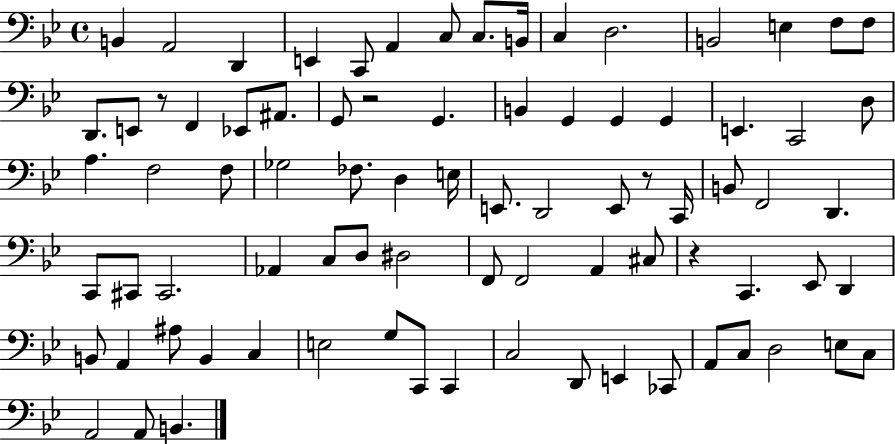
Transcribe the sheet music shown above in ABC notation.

X:1
T:
M:C
L:1/8
K:Bb clef=bass
=B,,2 A,,4 D,,2 | =E,,2 C,, A,,2 C, C,3/2 =B,,/2 | C,2 D,6 | =B,,4 =E,2 F, F, |
D,,3/2 =E,, z F,,2 _E,, ^A,,3/2 | G,, z4 G,,3 | =B,,2 G,,2 G,,2 G,,2 | =E,,3 C,,4 D, |
A,3 F,4 F, | _G,4 _F,3/2 D,2 =E,/2 | =E,,3/2 D,,4 =E,, z C,,/2 | =B,, F,,4 D,,3 |
C,, ^C,, ^C,,6 | _A,,2 C, D, ^D,4 | F,, F,,4 A,,2 ^C, | z2 C,,3 E,, D,,2 |
=B,, A,,2 ^A, =B,,2 C,2 | =E,4 G, C,, C,,2 | C,4 D,, =E,,2 _C,, | A,, C, D,4 =E, C, |
A,,4 A,, =B,,3 |]